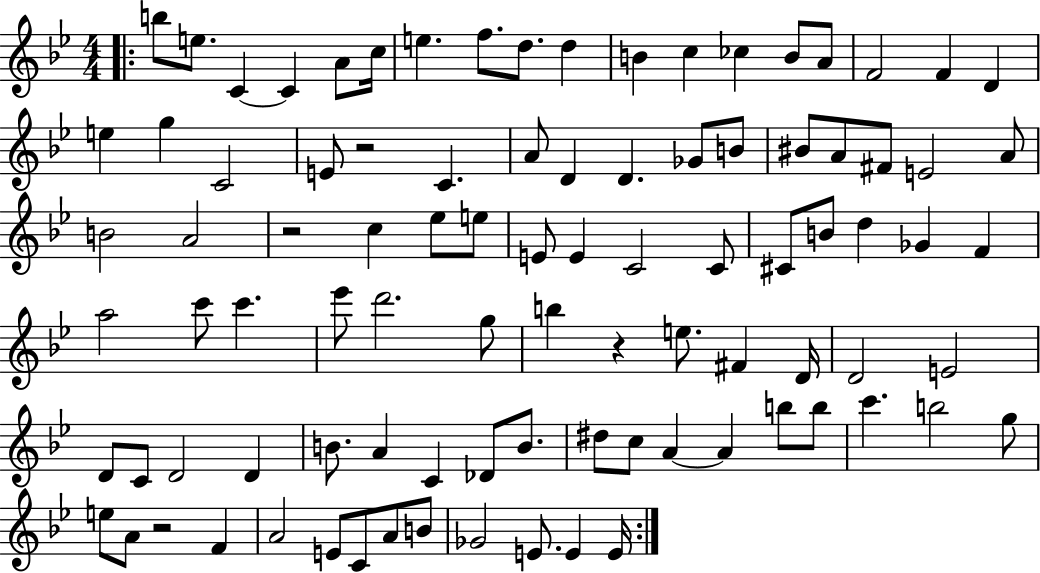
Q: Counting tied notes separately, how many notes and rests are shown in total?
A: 93